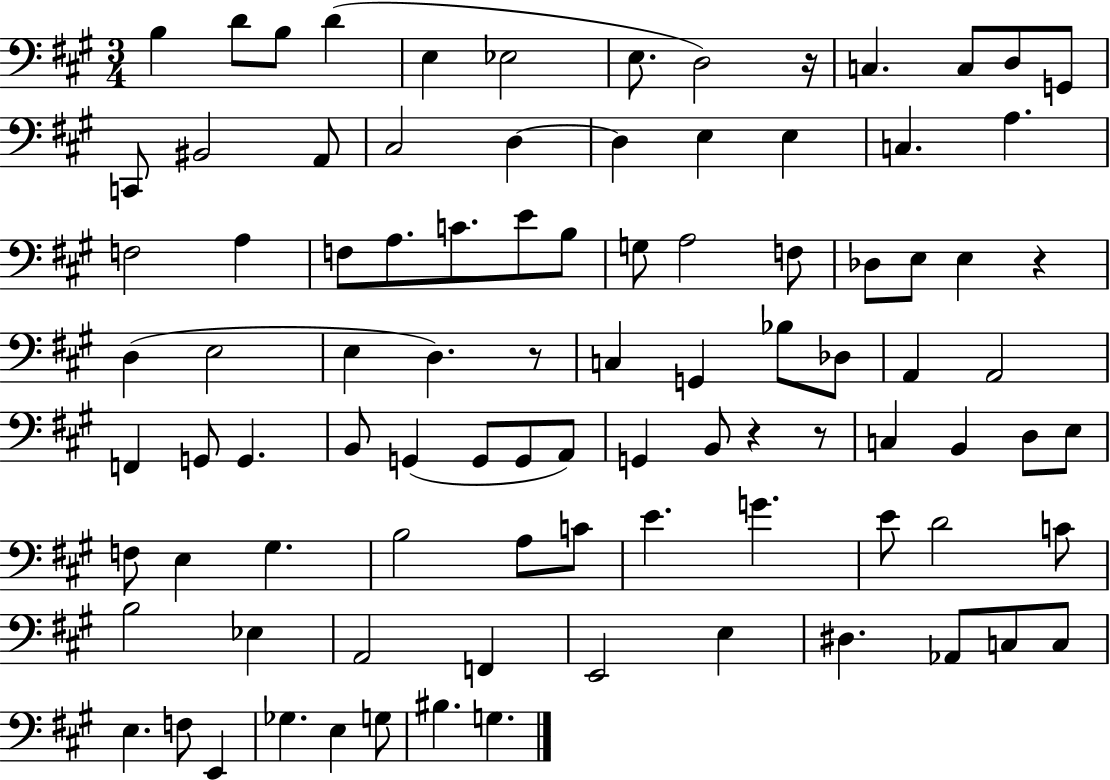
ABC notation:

X:1
T:
M:3/4
L:1/8
K:A clef=bass
B,2 D B, (D2 | E,2 _E,4 | E,3/2 D,4) z/2 | =C,3 =C, D, =G,, |
=C,, ^B,,4 A,, | C,4 D,2- | D,2 E,2 E,2 | =C,3 A,3 |
=F,4 A,2 | =F, A,3/2 =C3/2 E B, | =G, A,4 =F, | _D, E, E,2 z2 |
(D,2 E,4 | E,2 D,3) z | =C,2 =G,,2 _B, _D, | A,,2 A,,4 |
=F,,2 =G,, =G,,3 | B,, (=G,,2 =G,, =G,, A,,) | =G,,2 B,, z2 z | =C,2 B,,2 D, E, |
=F, E,2 G,3 | B,4 A, =C | E3 =G3 | E D4 =C |
B,4 _E,2 | A,,4 =F,,2 | E,,4 E,2 | ^D,3 _A,, =C, =C, |
E,3 =F, E,,2 | _G,3 E,2 =G, | ^B,3 =G,3 |]